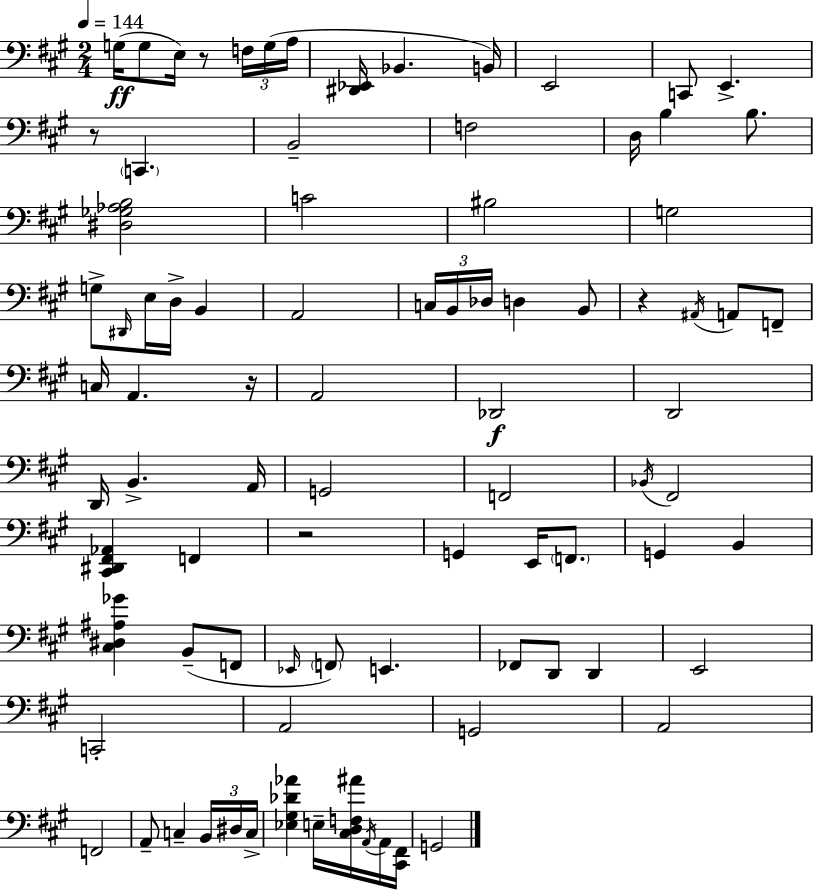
X:1
T:
M:2/4
L:1/8
Q:1/4=144
K:A clef=bass
(!ff!=G,/2 =G, E,/2) z (3=F,/2 (=G,/2 A,/2 | [^D,,_E,,]/2 _B,,3 =B,,/2) | E,,4 | =C,, !accent!E,,3 |
z =C,,3 | !tenuto!B,,4 | =F,4 | D,/2 B,2 B,3/2 |
[^D,_G,_A,B,]4 | =C4 | ^B,4 | =G,4 |
!accent!=G, {^D,,/2} E,/2 !accent!=D,/2 B,,2 | A,,4 | (3=C,/2 B,,/2 _D,/2 =D,2 B,, | z2 {/^A,,/2} =A,, !tenuto!=F,, |
=C,/2 A,,3 z/2 | A,,4 | !f!_D,,4 | D,,4 |
D,,/2 !accent!B,,3 A,,/2 | =G,,4 | =F,,4 | {/_B,,/2} F,,4 |
[C,,^D,,F,,_A,,]2 =F,,2 | z4 | =G,,2 E,,/2 =F,,3/2 | =G,,2 B,,2 |
[C,^D,^A,_G]2 (!tenuto!B,, =F,, | {_E,,/2} =F,,) =E,,3 | _F,, D,, D,,2 | E,,4 |
.=C,,4 | A,,4 | =G,,4 | A,,4 |
=F,,4 | !tenuto!A,, !tenuto!=C,2 (3B,,/2 ^D,/2 !accent!=C,/2 | [_E,G,_D_A]2 !tenuto!=E,/2 [C,=D,=F,^A]/2 {/=A,,/2} =A,,/2 [C,,^F,,]/2 | =G,,4 |]